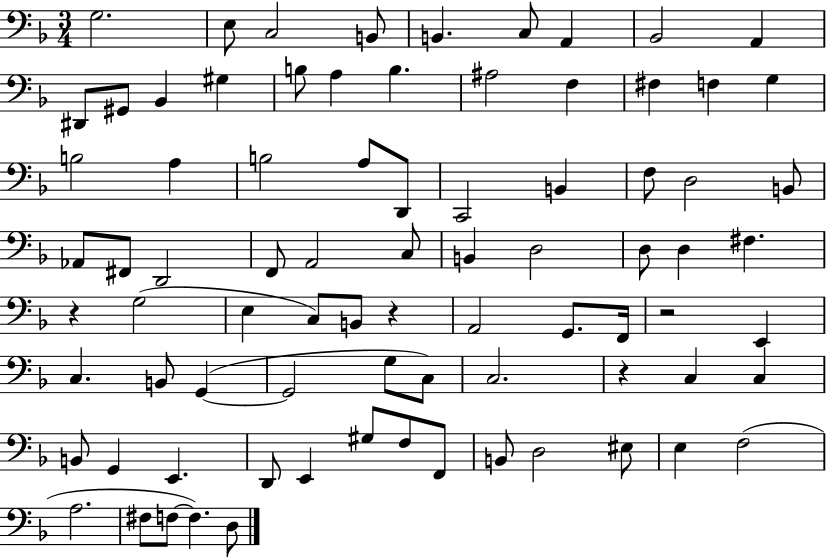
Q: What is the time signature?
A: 3/4